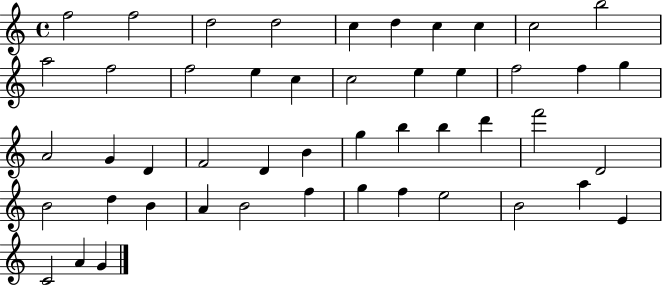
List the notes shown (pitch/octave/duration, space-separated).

F5/h F5/h D5/h D5/h C5/q D5/q C5/q C5/q C5/h B5/h A5/h F5/h F5/h E5/q C5/q C5/h E5/q E5/q F5/h F5/q G5/q A4/h G4/q D4/q F4/h D4/q B4/q G5/q B5/q B5/q D6/q F6/h D4/h B4/h D5/q B4/q A4/q B4/h F5/q G5/q F5/q E5/h B4/h A5/q E4/q C4/h A4/q G4/q